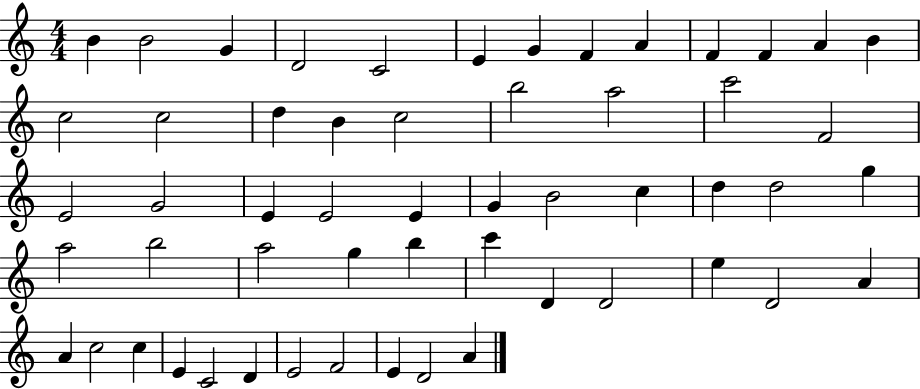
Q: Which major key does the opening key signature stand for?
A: C major